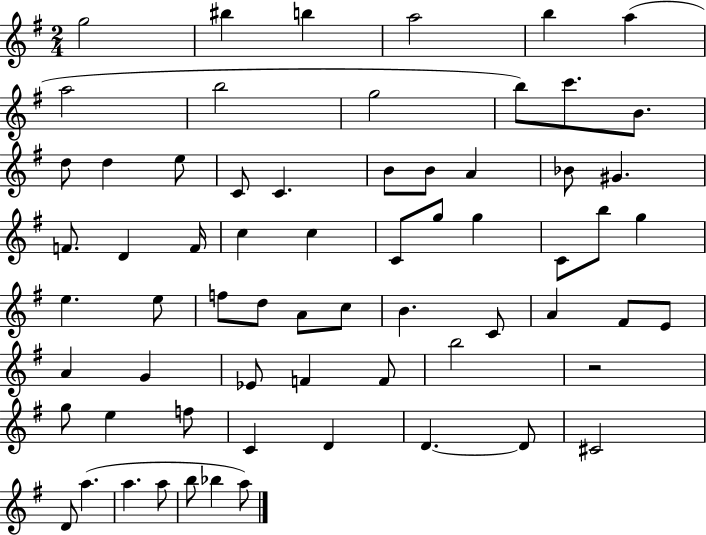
X:1
T:
M:2/4
L:1/8
K:G
g4 | ^b2 =b2 | a4 | b2 (a2 |
a4 | b4 | g4 | b) c'3/2 B3/2 |
d d2 e | C C3 | B B A2 | _B ^G3 |
=F3/2 D2 =F/2 | c2 c2 | C g g2 | C b g2 |
e3 e | =f d A c | B3 C | A2 F E |
A2 G2 | _E =F2 =F | b4 | z4 |
g e2 =f | C2 D2 | D3- D | ^C4 |
D (a3 | a3 a | b _b2 a) |]